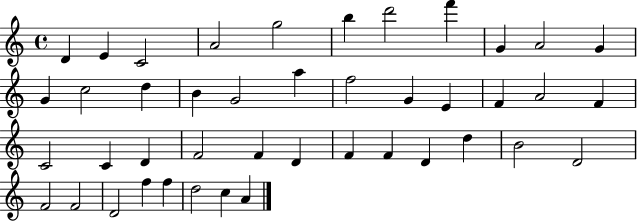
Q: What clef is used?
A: treble